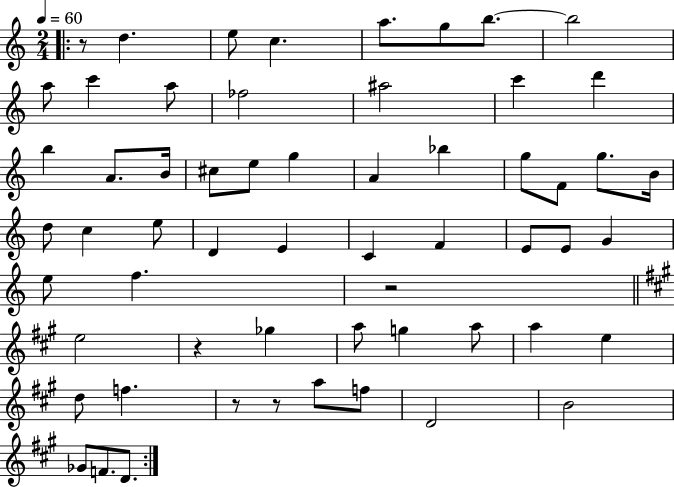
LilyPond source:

{
  \clef treble
  \numericTimeSignature
  \time 2/4
  \key c \major
  \tempo 4 = 60
  \repeat volta 2 { \bar ".|:" r8 d''4. | e''8 c''4. | a''8. g''8 b''8.~ | b''2 | \break a''8 c'''4 a''8 | fes''2 | ais''2 | c'''4 d'''4 | \break b''4 a'8. b'16 | cis''8 e''8 g''4 | a'4 bes''4 | g''8 f'8 g''8. b'16 | \break d''8 c''4 e''8 | d'4 e'4 | c'4 f'4 | e'8 e'8 g'4 | \break e''8 f''4. | r2 | \bar "||" \break \key a \major e''2 | r4 ges''4 | a''8 g''4 a''8 | a''4 e''4 | \break d''8 f''4. | r8 r8 a''8 f''8 | d'2 | b'2 | \break ges'8 f'8. d'8. | }
}